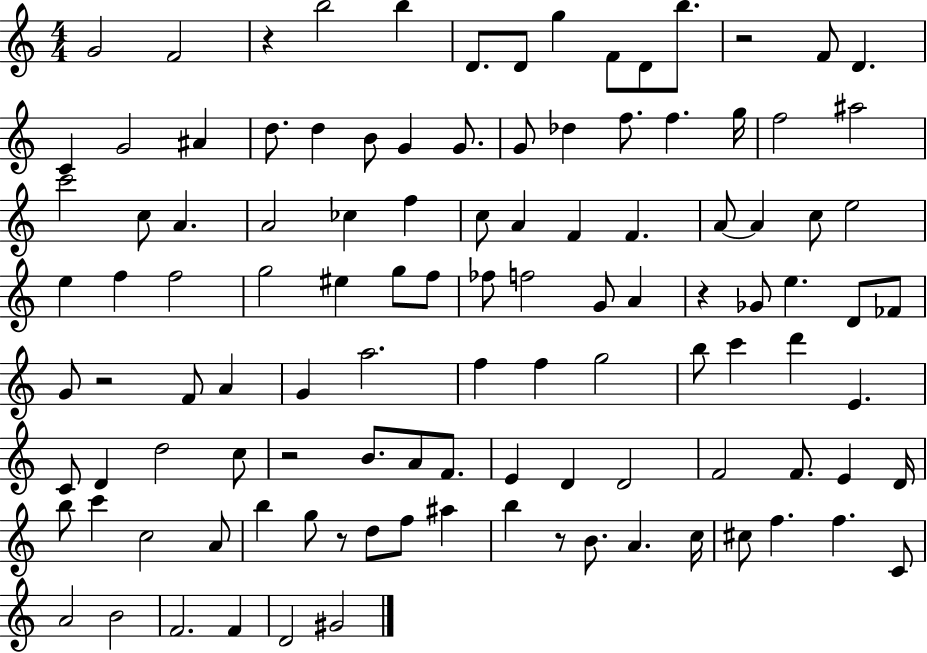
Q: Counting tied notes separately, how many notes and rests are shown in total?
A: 112